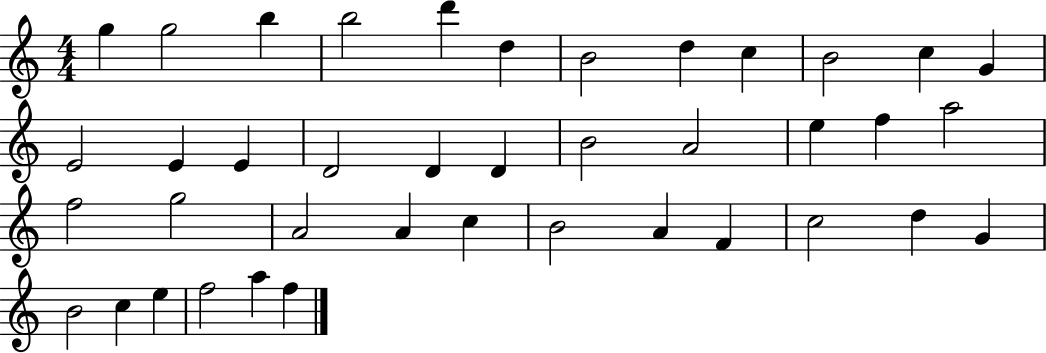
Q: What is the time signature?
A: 4/4